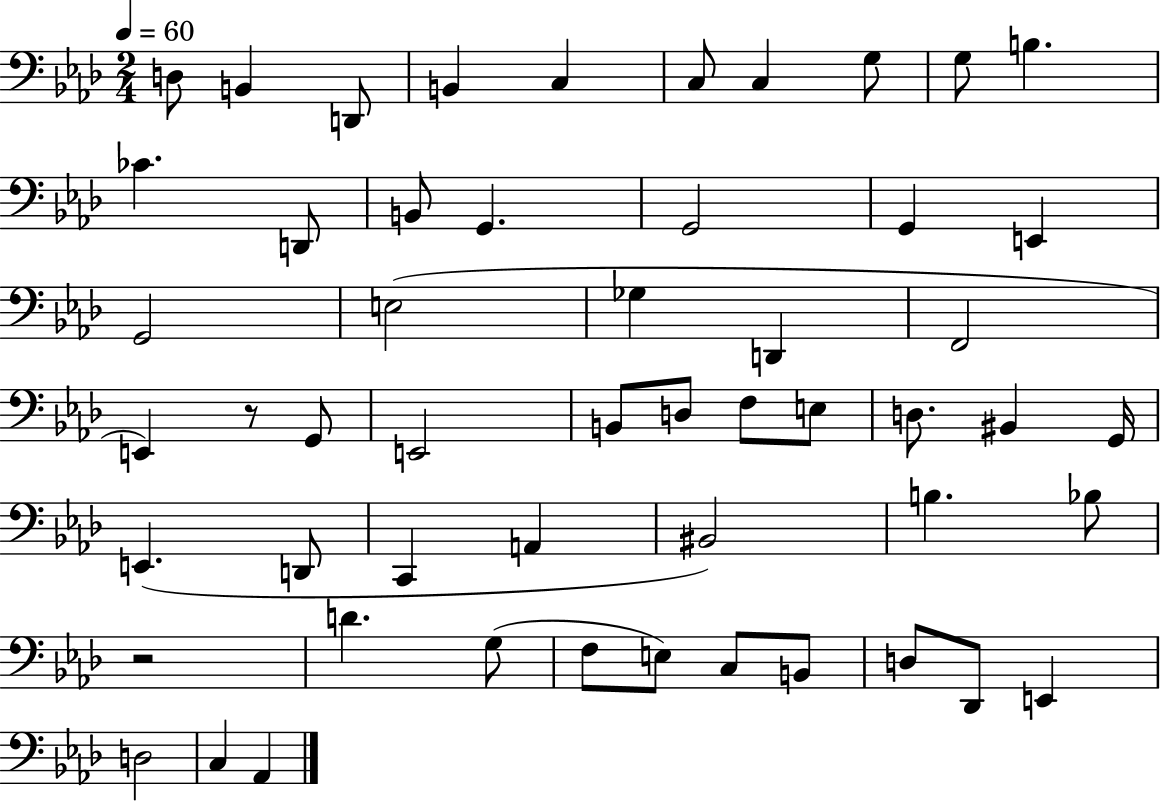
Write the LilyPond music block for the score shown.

{
  \clef bass
  \numericTimeSignature
  \time 2/4
  \key aes \major
  \tempo 4 = 60
  d8 b,4 d,8 | b,4 c4 | c8 c4 g8 | g8 b4. | \break ces'4. d,8 | b,8 g,4. | g,2 | g,4 e,4 | \break g,2 | e2( | ges4 d,4 | f,2 | \break e,4) r8 g,8 | e,2 | b,8 d8 f8 e8 | d8. bis,4 g,16 | \break e,4.( d,8 | c,4 a,4 | bis,2) | b4. bes8 | \break r2 | d'4. g8( | f8 e8) c8 b,8 | d8 des,8 e,4 | \break d2 | c4 aes,4 | \bar "|."
}